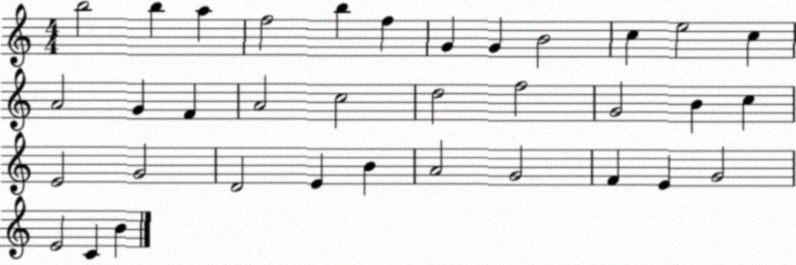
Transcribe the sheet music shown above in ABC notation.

X:1
T:
M:4/4
L:1/8
K:C
b4 b2 a2 | f4 b2 f2 | G2 G2 B4 | c2 e4 c2 |
A4 G2 F2 | A4 c4 | d4 f4 | G4 B2 c2 |
E4 G4 | D4 E2 B2 | A4 G4 | F2 E2 G4 |
E4 C2 B2 |]